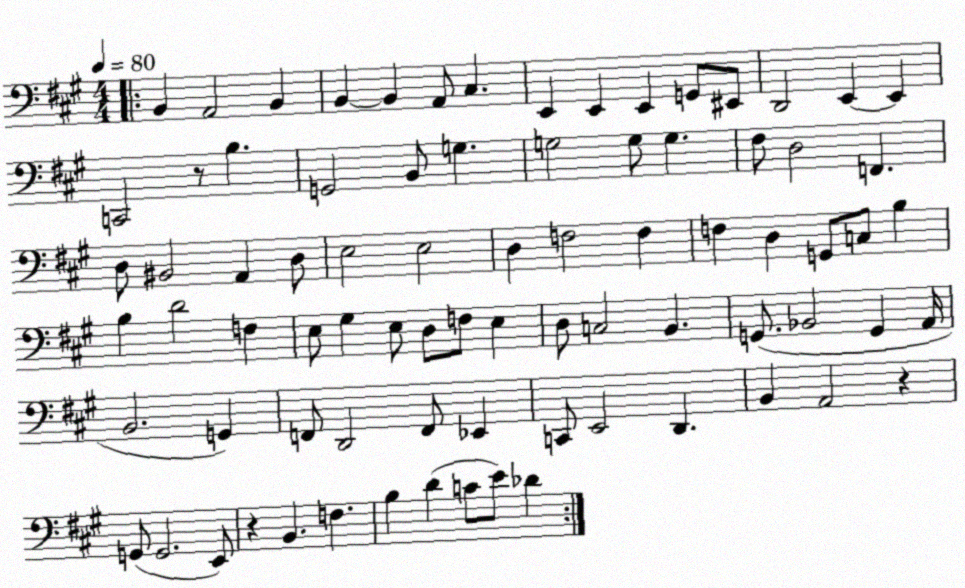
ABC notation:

X:1
T:
M:4/4
L:1/8
Q:1/4=80
K:A clef=bass
|: B,,2 A,,4 B,,2 | B,,2- B,,2 A,, C,3 | E,,2 E,,2 E,,2 =G,, ^E,, | D,,4 E,,2- E,,2 |
=C,,4 z B,3 | =G,,4 B,, =G,3 | =G,4 =G, =G,3 | F, D,4 =F,,3 |
D, ^B,,4 A,,2 D, | E,4 E,4 | D,2 =F,4 =F,2 | =F,2 D,2 =G,, =C, B,2 |
B,2 D4 =F,2 | E, G,2 E, D, =F, E,2 | D, =C,4 B,,3 | (=G,,3/2 _B,,4 =G,,2 A,,/2 |
B,,6 =G,,2) | =F,, D,,4 =F,, _E,,2 | =C,, E,,4 D,,3 | B,,2 A,,4 z2 |
(=G,, =G,,6 E,,) | z2 B,,3 =F,3 | B,2 (D2 =C E) _D2 :|